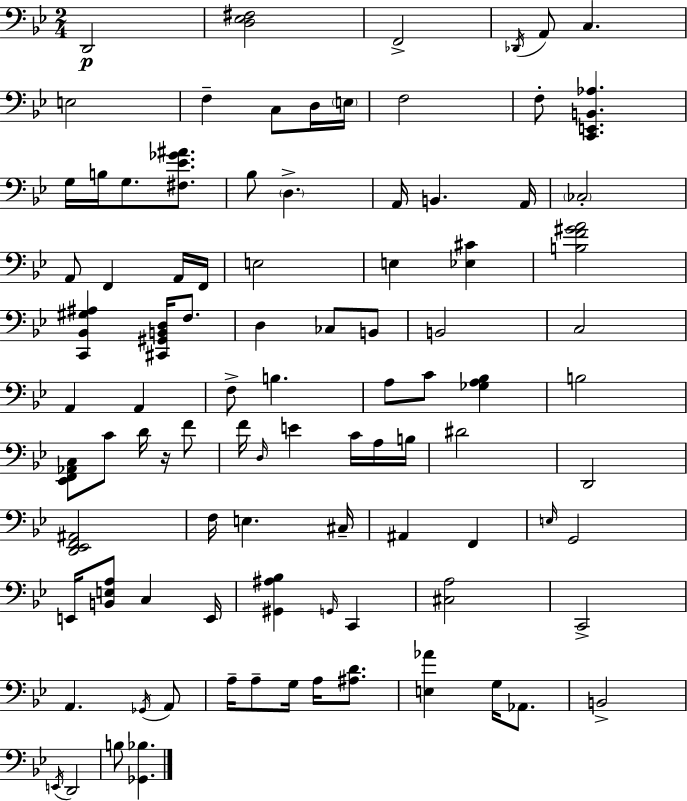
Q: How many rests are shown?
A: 1